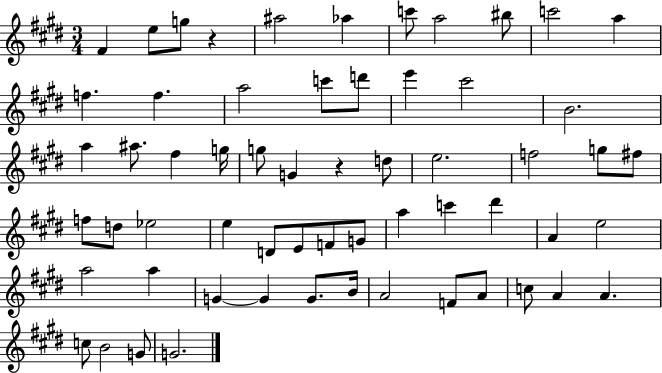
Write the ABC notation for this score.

X:1
T:
M:3/4
L:1/8
K:E
F2 e =g z2 | ^a4 _a2 | =c' a4 ^b | =c'4 a2 |
=f3 =f3 | a4 =c' =d' | e'2 c'4 | B6 |
a2 ^a3/2 f2 =g/2 | =g =G2 z2 =d | e6 | =f4 =g ^f |
=f =d _e4 | e2 =D E =F =G | a2 =c'2 d'2 | A2 e4 |
a4 a2 | =G2- =G2 =G3/2 B/2 | A4 =F A | =c A2 A3 |
=c B4 =G | =G6 |]